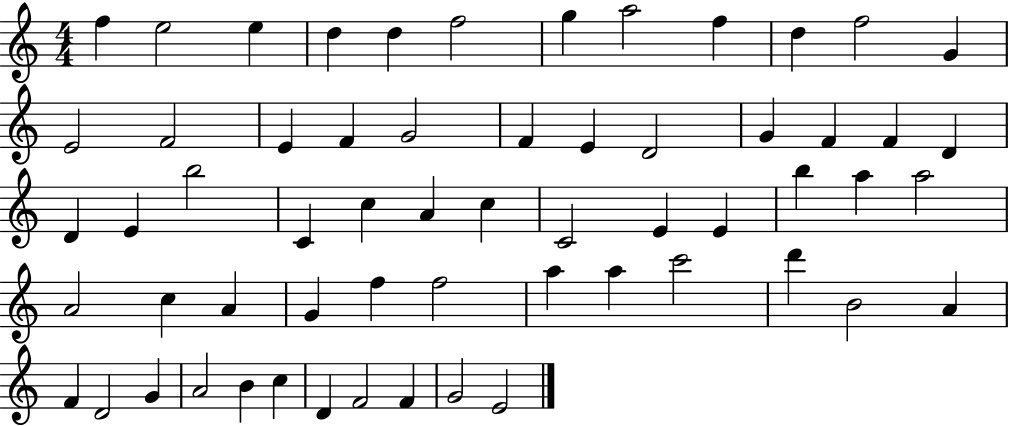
X:1
T:
M:4/4
L:1/8
K:C
f2 e4 e2 | d2 d2 f4 | g2 a4 f2 | d2 f4 G2 |
E4 F4 | E2 F2 G4 | F2 E2 D4 | G2 F2 F2 D2 |
D2 E2 b4 | C2 c2 A2 c2 | C4 E2 E2 | b2 a2 a4 |
A4 c2 A2 | G2 f2 f4 | a2 a2 c'4 | d'2 B4 A2 |
F2 D4 G2 | A4 B2 c2 | D2 F4 F2 | G4 E4 |]